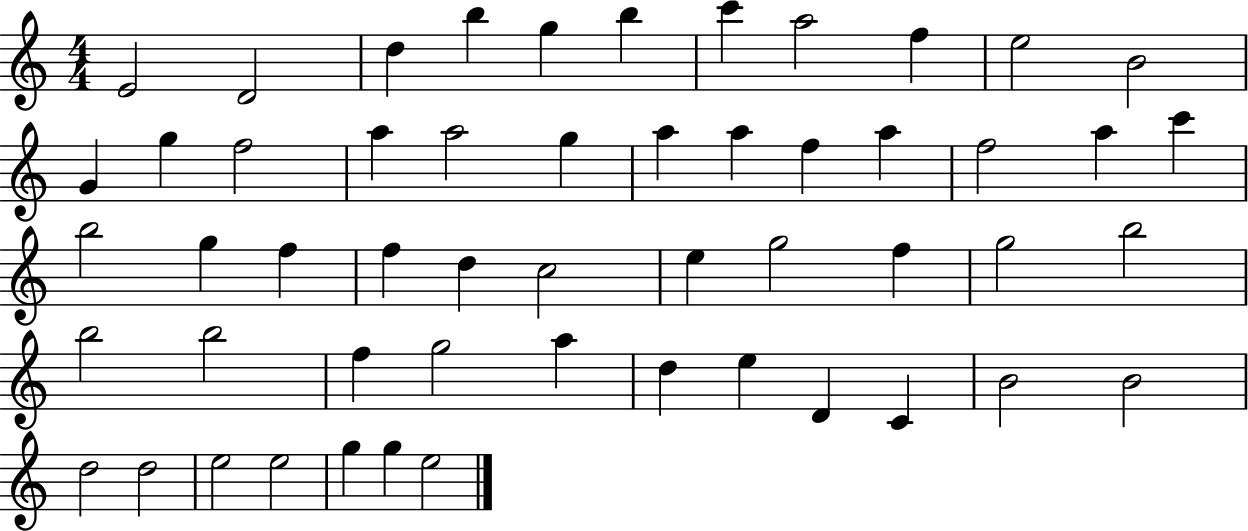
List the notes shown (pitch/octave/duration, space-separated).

E4/h D4/h D5/q B5/q G5/q B5/q C6/q A5/h F5/q E5/h B4/h G4/q G5/q F5/h A5/q A5/h G5/q A5/q A5/q F5/q A5/q F5/h A5/q C6/q B5/h G5/q F5/q F5/q D5/q C5/h E5/q G5/h F5/q G5/h B5/h B5/h B5/h F5/q G5/h A5/q D5/q E5/q D4/q C4/q B4/h B4/h D5/h D5/h E5/h E5/h G5/q G5/q E5/h